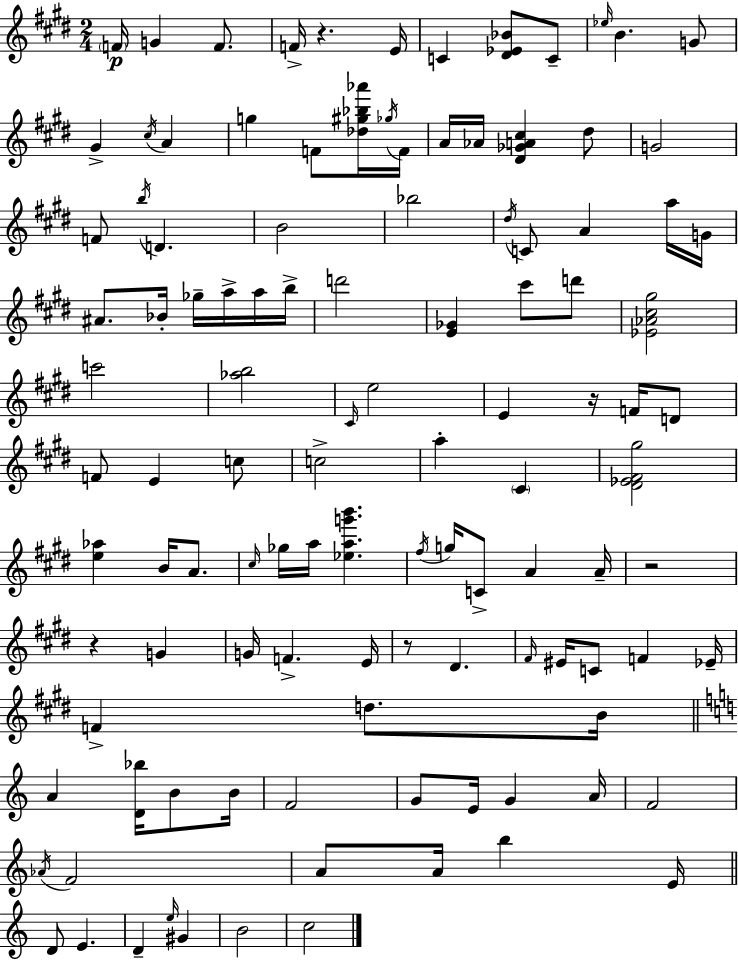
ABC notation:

X:1
T:
M:2/4
L:1/8
K:E
!p!=F/2 =G2 =F3/2 | !accent!=F/2 z3 E/2 | =C2 [D_E_B] !tenuto!=C | {_e/2} B3 =G |
!accent!G2 {/c/2} A2 | =g2 =F [_d^g_b_a']/2 {/_g/2} =F/2 | A/2 _A/2 [D_G=Ac]2 d | =G4 |
=F {/b/2} =D3 | B4 | _b4 | {/d/2} =C A2 a/2 =G/2 |
^A3/2 ._B/2 !tenuto!_g/2 !accent!=a/2 =a/2 !accent!=b/2 | =d'4 | [E_G]2 c' =d' | [_E_Acg]4 |
=c'4 | [_ab]4 | {C/2} e4 | E2 z/2 =F/2 =D |
=F E2 =c | !accent!=c4 | .a2 C2 | [D_EFg]4 |
[e_a]2 B/2 =A3/2 | {c/2} _g/2 a/2 [_ea=g'b']3 | {/f/2} =g/2 !accent!=C A2 !tenuto!A/2 | z4 |
z2 =G2 | =G/2 !accent!=F3 E/2 | z D3 | {F/2} ^E/2 =C =F2 !tenuto!_E/2 |
!accent!=F2 =d3/2 B/2 ||
K:C
A2 [D_b]/2 =B =B/2 | F4 | G E/2 G2 A/2 | F4 |
{/_A/2} F4 | A A/2 b2 E/2 ||
K:C
D E3 | !tenuto!D2 {e/2} ^G2 | B4 | c4 |]